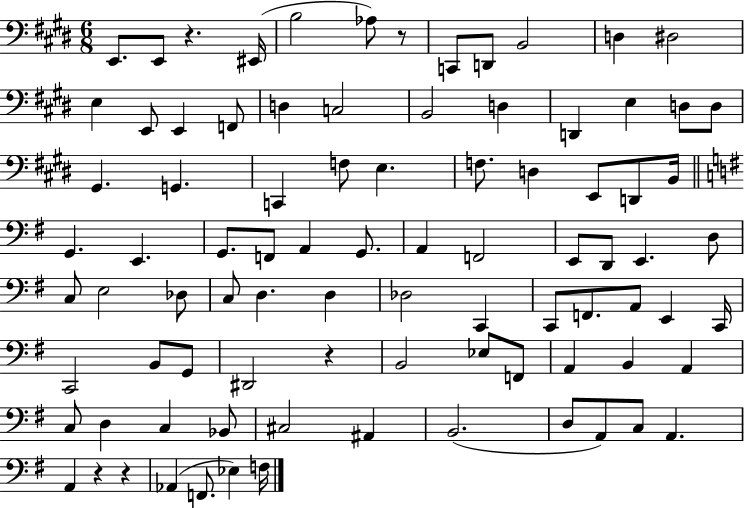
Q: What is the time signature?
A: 6/8